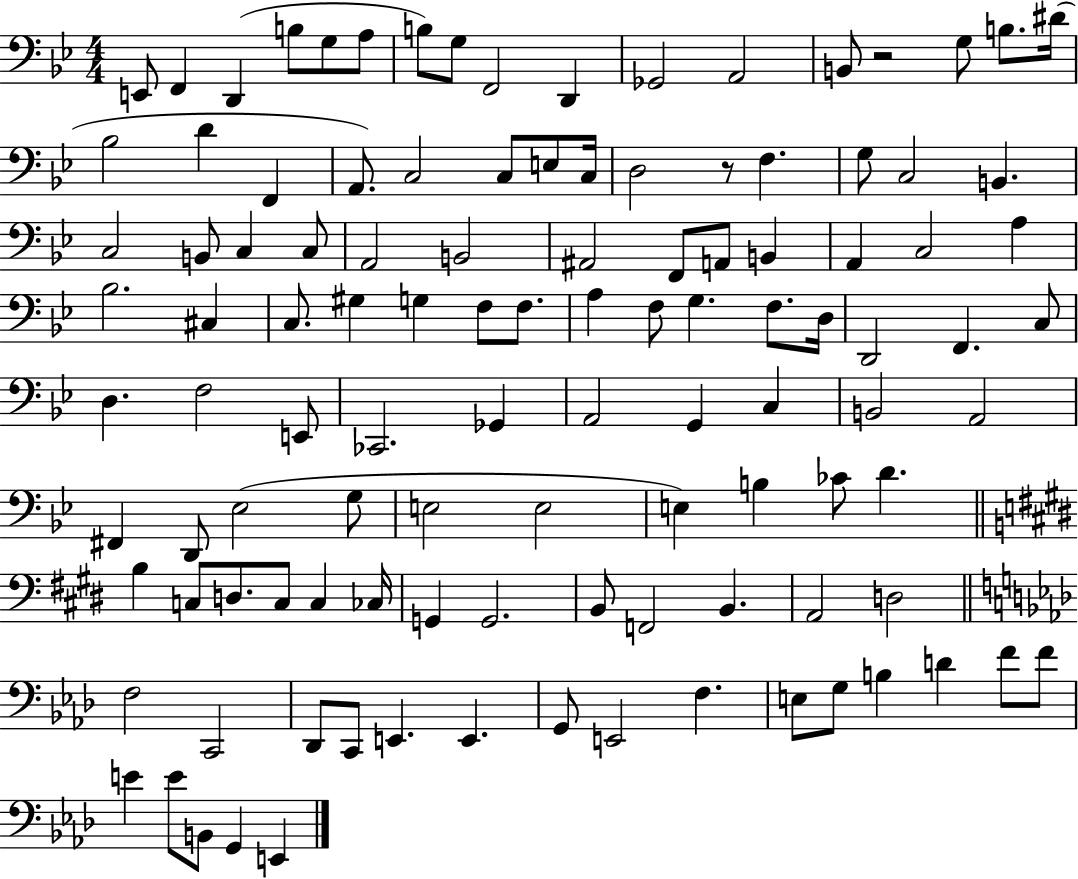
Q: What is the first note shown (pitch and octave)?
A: E2